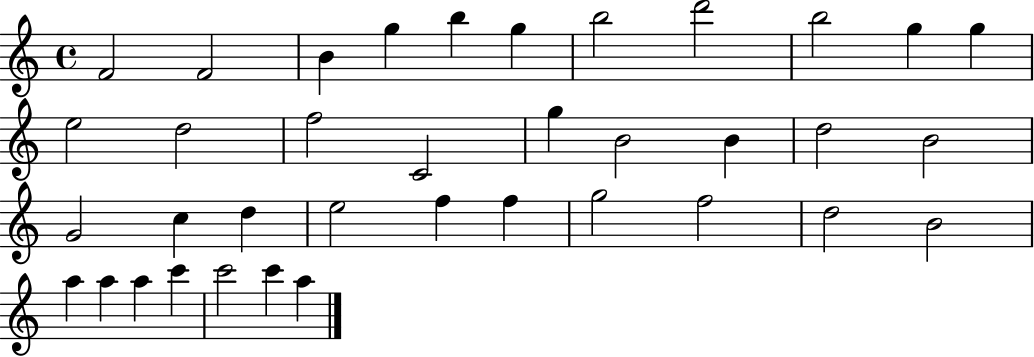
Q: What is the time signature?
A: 4/4